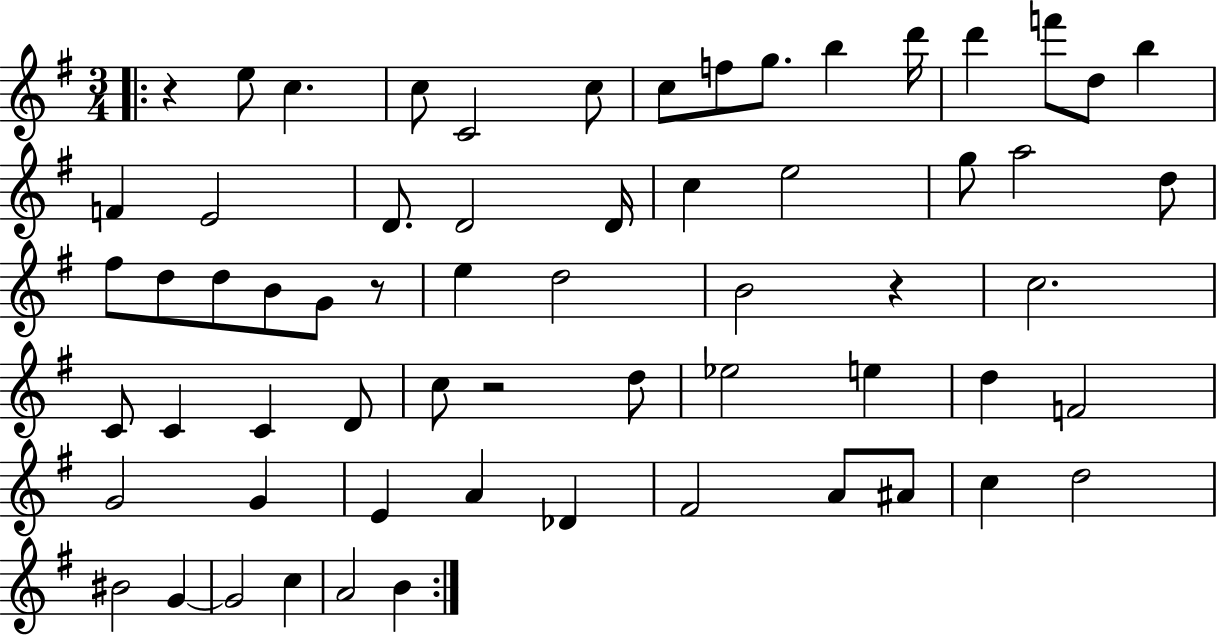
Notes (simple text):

R/q E5/e C5/q. C5/e C4/h C5/e C5/e F5/e G5/e. B5/q D6/s D6/q F6/e D5/e B5/q F4/q E4/h D4/e. D4/h D4/s C5/q E5/h G5/e A5/h D5/e F#5/e D5/e D5/e B4/e G4/e R/e E5/q D5/h B4/h R/q C5/h. C4/e C4/q C4/q D4/e C5/e R/h D5/e Eb5/h E5/q D5/q F4/h G4/h G4/q E4/q A4/q Db4/q F#4/h A4/e A#4/e C5/q D5/h B#4/h G4/q G4/h C5/q A4/h B4/q